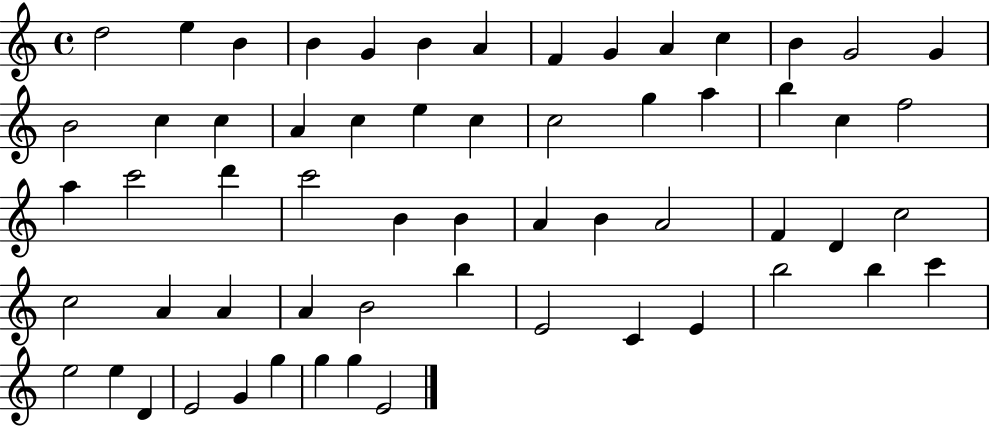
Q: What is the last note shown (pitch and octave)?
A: E4